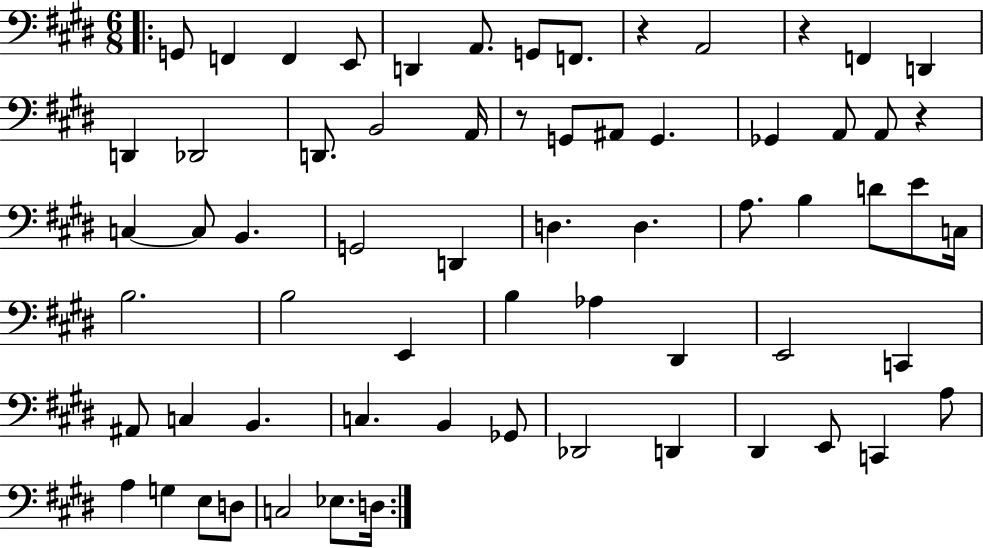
G2/e F2/q F2/q E2/e D2/q A2/e. G2/e F2/e. R/q A2/h R/q F2/q D2/q D2/q Db2/h D2/e. B2/h A2/s R/e G2/e A#2/e G2/q. Gb2/q A2/e A2/e R/q C3/q C3/e B2/q. G2/h D2/q D3/q. D3/q. A3/e. B3/q D4/e E4/e C3/s B3/h. B3/h E2/q B3/q Ab3/q D#2/q E2/h C2/q A#2/e C3/q B2/q. C3/q. B2/q Gb2/e Db2/h D2/q D#2/q E2/e C2/q A3/e A3/q G3/q E3/e D3/e C3/h Eb3/e. D3/s